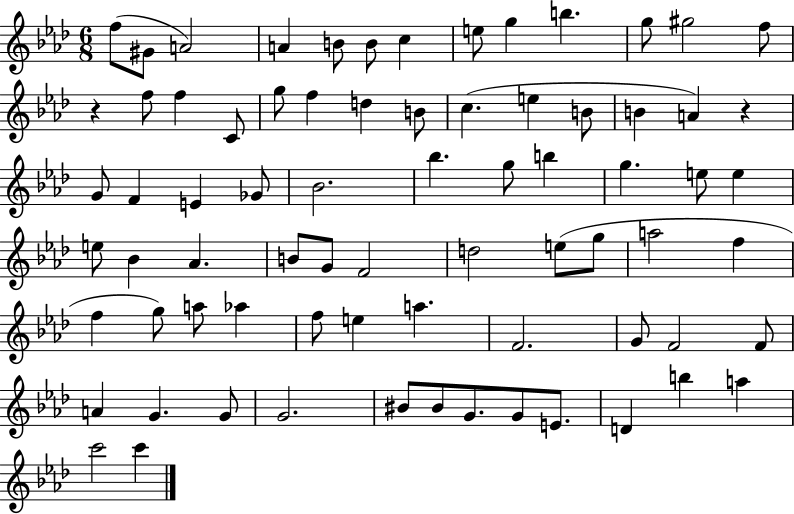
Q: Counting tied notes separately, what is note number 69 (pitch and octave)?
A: B5